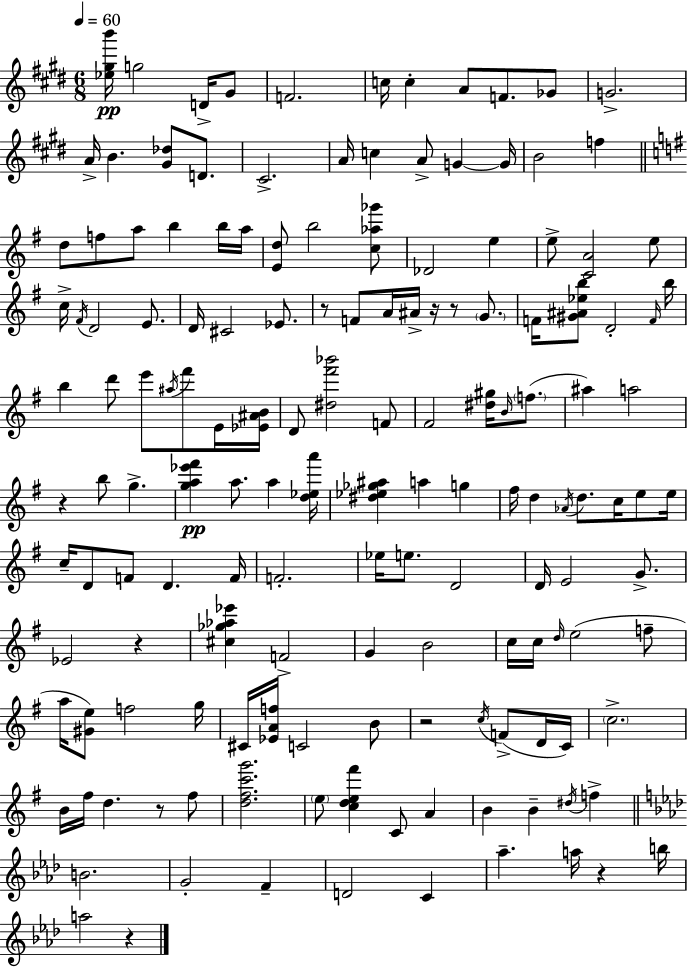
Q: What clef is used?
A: treble